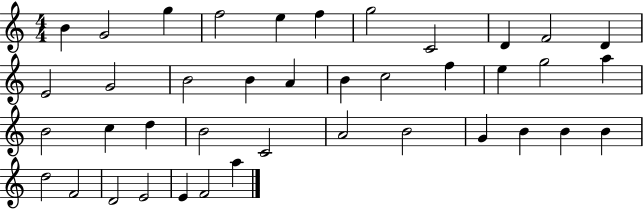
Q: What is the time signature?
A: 4/4